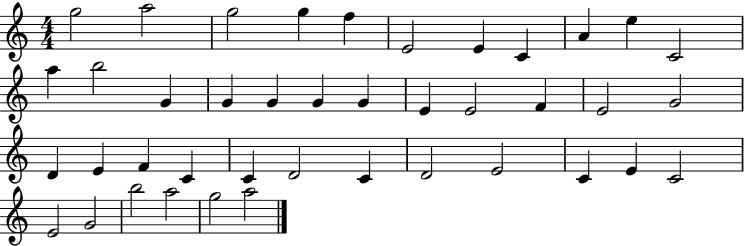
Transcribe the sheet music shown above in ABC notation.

X:1
T:
M:4/4
L:1/8
K:C
g4 a4 | g4 g2 f2 | E4 E2 C2 | A2 e2 C4 |
a2 b4 G2 | G2 G2 G2 G2 | E2 E4 F2 | E4 G4 |
D2 E2 F2 C2 | C2 D4 C2 | D4 E4 | C2 E2 C4 |
E4 G4 | b4 a4 | g4 a4 |]